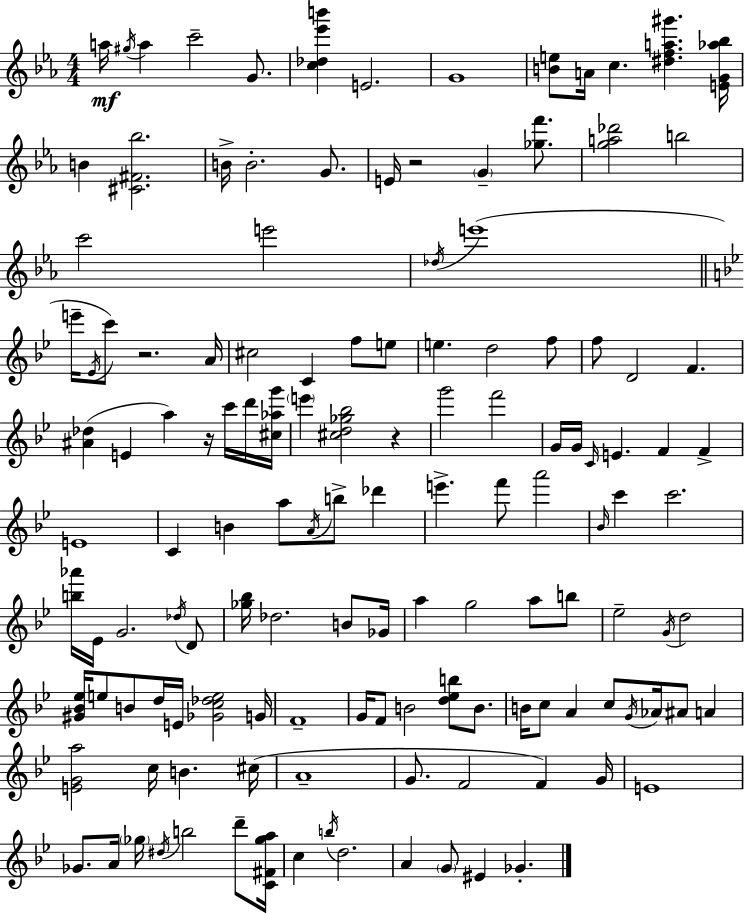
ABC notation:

X:1
T:
M:4/4
L:1/8
K:Eb
!mf!=a/2 {/^g/2} =a2 !tenuto!c'4 =G3/2 | [c_de'=b']2 =E6 | G8 | [=B=e] =A/2 c3 [^df=a^g']3 [=E=G_a_b]/2 |
=B2 [^C^F_b]6 | !accent!=B/2 .=B6 G3/2 | =E/2 z4 !tenuto!G2 [_gf']3/2 | [g=a_d']4 =b4 |
c'4 =e'4 | {/_d/2} (=e'8 ||
K:Bb
!tenuto!=e'/2 {/_E/2} c') z6 A/2 | ^c4 =C2 f =e | =e3 d4 f | f D4 F3 |
([^A_d]2 =E2 =a2) z/2 c'/2 =d'/2 [^c_ag']/2 | =e'2 [^cd_gb]4 z2 | g'4 f'4 | G/2 G/2 {C/2} =E3 F2 !accent!F2 |
=E8 | C2 =B2 a {/A/2} !accent!=b _d'2 | !accent!=e'3 f' a'4 | {B/2} c'2 c'6 |
[=b_a']/2 E/2 G6 {/_d/2} =D | [_gb]/2 _d6 =B _G/2 | a2 g4 a =b | !tenuto!e4 {/G/2} d4 |
[^GBe]/2 =e =B d/2 =E/2 [_Gc_d=e]4 =G/2 | !tenuto!F8 | G/2 F =B4 [de=b] =B3/2 | =B/2 c A2 c {/G/2} _A/2 ^A =A2 |
[=EGa]4 c/2 =B3 (^c/2 | !tenuto!A8 | G3/2 F4 F2) G/2 | =E8 |
_G3/2 A/2 _g/2 {/^d/2} =b4 !tenuto!=d' [C^F_ga]/2 | c2 {/=b/2} d6 | A2 G ^E2 ._G3 |]